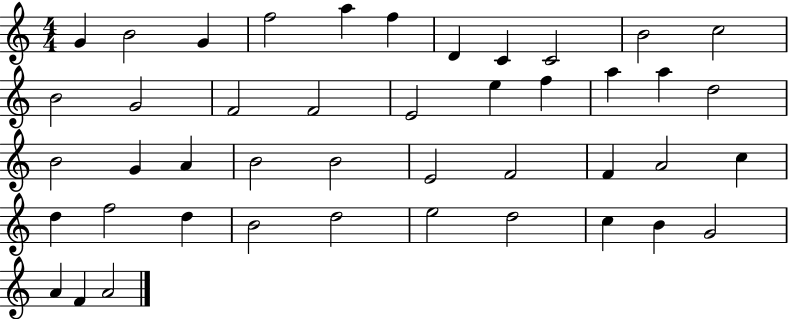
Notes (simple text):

G4/q B4/h G4/q F5/h A5/q F5/q D4/q C4/q C4/h B4/h C5/h B4/h G4/h F4/h F4/h E4/h E5/q F5/q A5/q A5/q D5/h B4/h G4/q A4/q B4/h B4/h E4/h F4/h F4/q A4/h C5/q D5/q F5/h D5/q B4/h D5/h E5/h D5/h C5/q B4/q G4/h A4/q F4/q A4/h